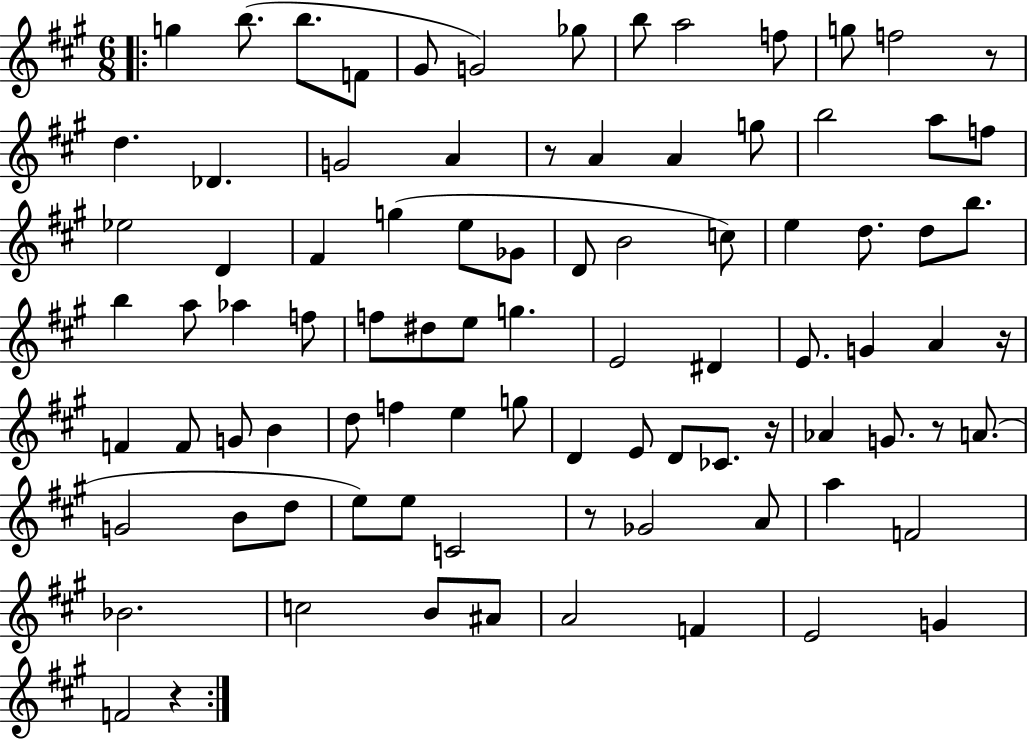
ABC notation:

X:1
T:
M:6/8
L:1/8
K:A
|: =g2 (b3/2 b3/2 =F | G =G4) _g | b a4 =f | =g =f4 z |
d3 _D3 | =G4 A2 | z A2 A2 =g | b4 a =f |
_e4 D2 | F2 (=g2 e _G | D B4 =c) | e2 d3/2 d b3/2 |
b2 a _a2 =f | =f ^d e =g3 | E4 ^D2 | E3/2 =G2 A2 z/2 |
=F2 =F =G B2 | d =f2 e2 =g | D2 E D _C3/2 z/2 | _A2 =G3/2 z (=A3/2 |
=G4 B d | e) e =C4 | z _G4 A | a2 =F4 |
_B6 | =c4 B ^A | A4 =F2 | E4 =G2 |
=F4 z2 :|